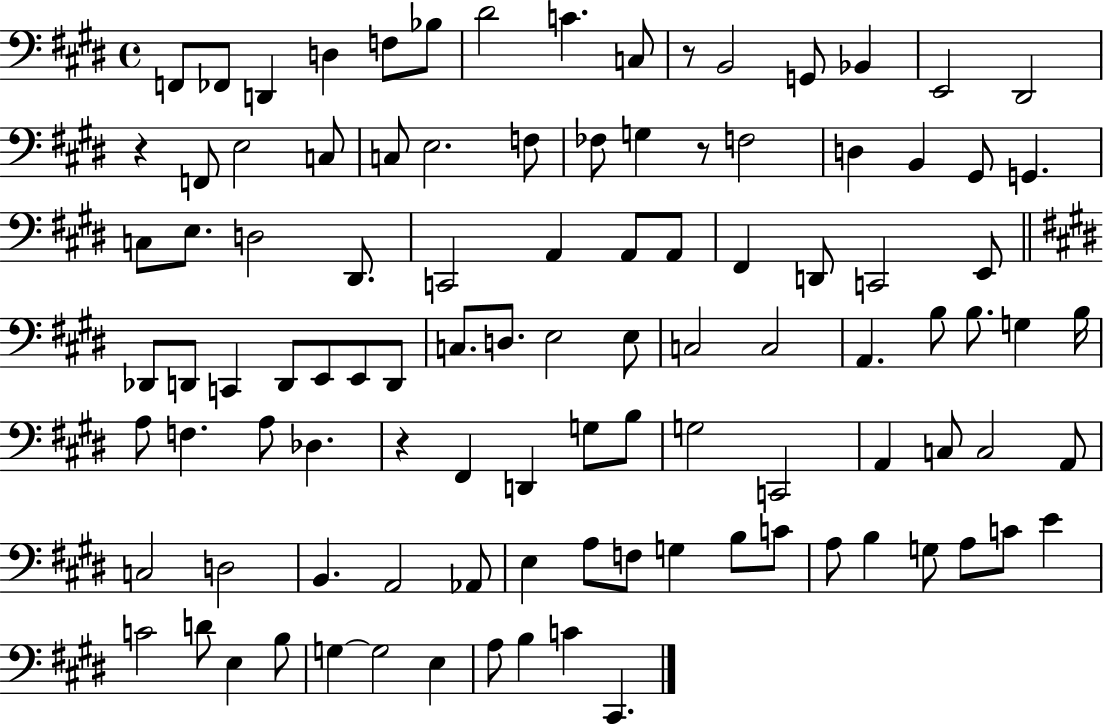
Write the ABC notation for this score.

X:1
T:
M:C
L:1/8
K:E clef=bass
=F,, _F,, =D,,2 =D,2 =F, _B, | D4 =C3 =C, | z B,,4 =G,, _B,,2 | E,,4 D,,4 |
z2 =F,, E,4 =C, | =C, E,6 =F, | _F, =G,2 z =F,4 | =D,2 B,,2 G,, =G,,3 |
=C, E,3/2 =D,4 ^D,,3/2 | =C,,4 A,,2 A,, A,, | F,,2 =D,, =C,,4 E,, ||
K:E clef=bass
_D,, =D,, =C,,2 =D,, E,, E,, =D,, | =C,3/2 =D,3/2 E,4 E, | =C,4 =C,4 | A,,3 B, B,3/2 =G,2 B,/2 |
A, =F,3 A, _D,3 | z2 F,,2 =D,,2 =G, B, | =G,4 =C,,4 | A,,2 =C, =C,4 A,, |
=C,4 =D,4 | B,,3 A,,4 _A,, | E,2 A, =F, =G,2 B, =C | A, B,2 =G, A, =C E2 |
=C4 =D E,2 B, | =G,2- =G,4 E,2 | A, B,2 =C2 ^C,,3 |]